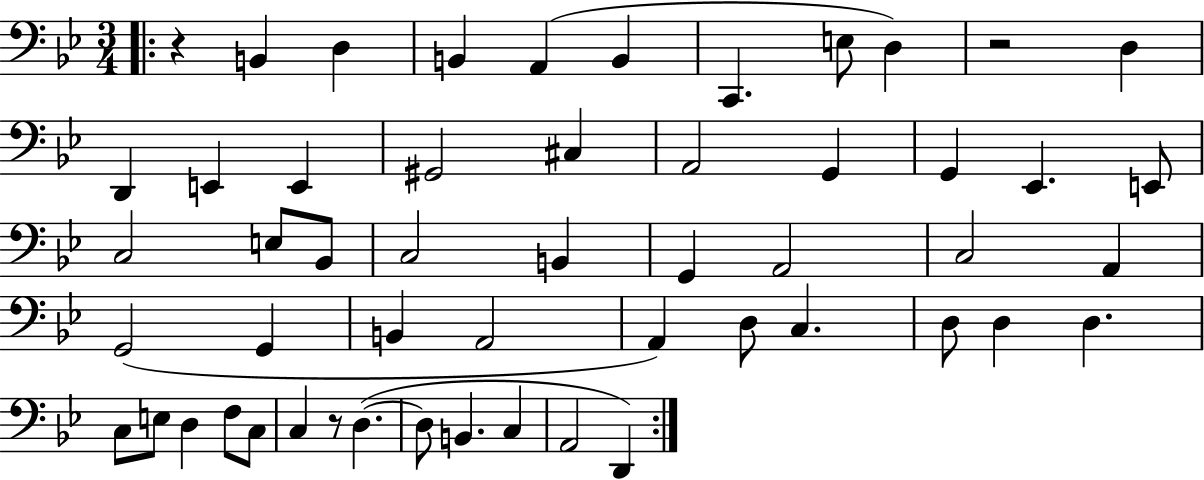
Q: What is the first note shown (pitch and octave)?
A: B2